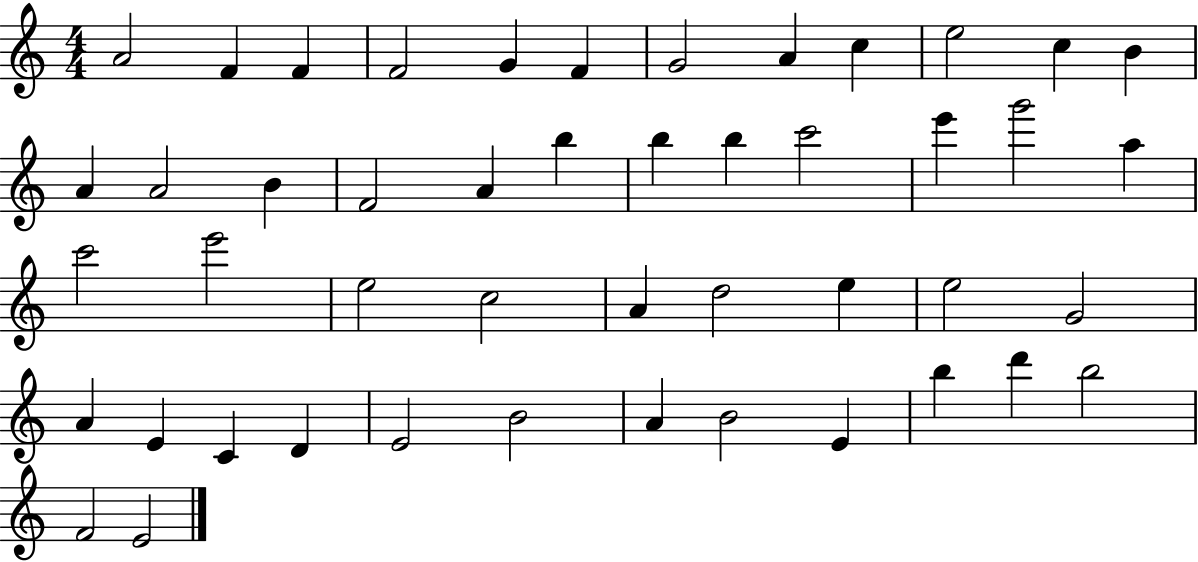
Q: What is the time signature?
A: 4/4